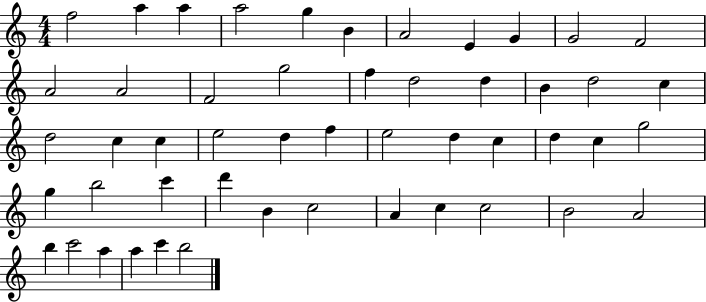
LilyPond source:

{
  \clef treble
  \numericTimeSignature
  \time 4/4
  \key c \major
  f''2 a''4 a''4 | a''2 g''4 b'4 | a'2 e'4 g'4 | g'2 f'2 | \break a'2 a'2 | f'2 g''2 | f''4 d''2 d''4 | b'4 d''2 c''4 | \break d''2 c''4 c''4 | e''2 d''4 f''4 | e''2 d''4 c''4 | d''4 c''4 g''2 | \break g''4 b''2 c'''4 | d'''4 b'4 c''2 | a'4 c''4 c''2 | b'2 a'2 | \break b''4 c'''2 a''4 | a''4 c'''4 b''2 | \bar "|."
}